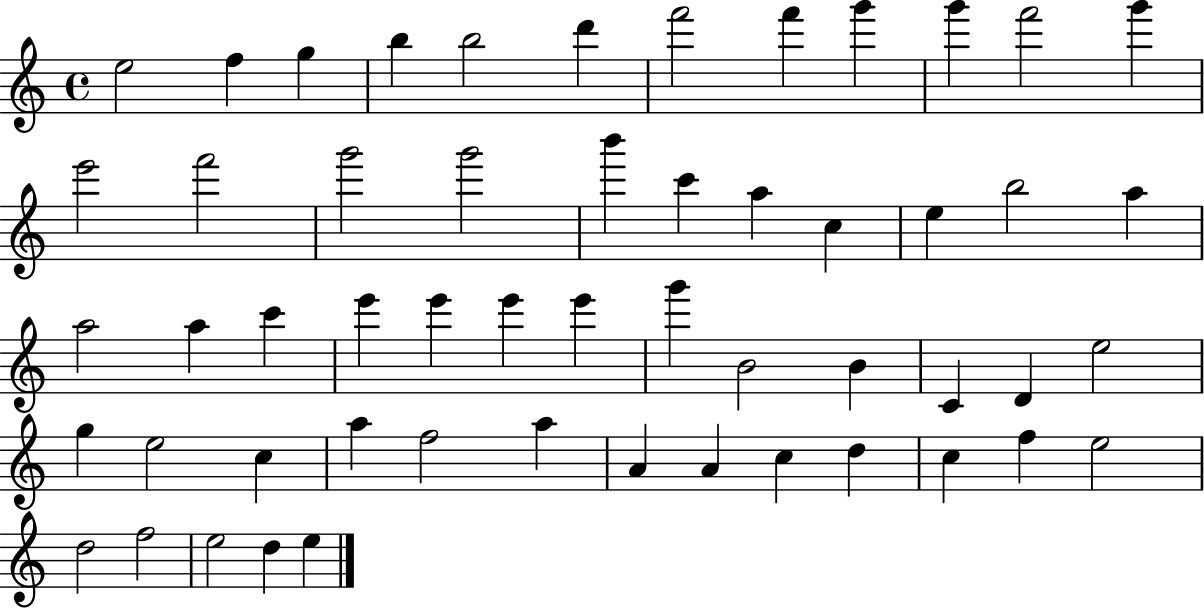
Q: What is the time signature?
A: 4/4